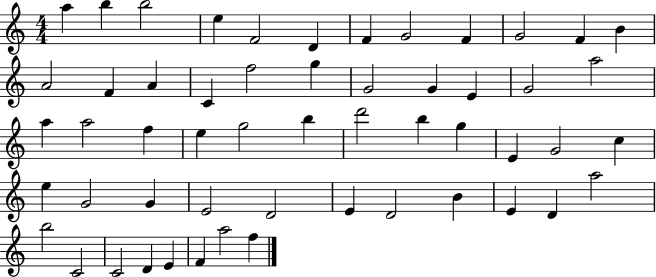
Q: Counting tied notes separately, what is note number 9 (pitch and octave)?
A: F4